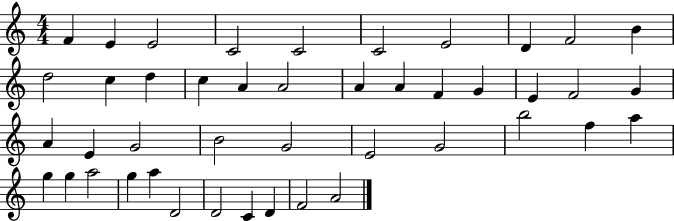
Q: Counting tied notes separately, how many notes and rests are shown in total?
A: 44